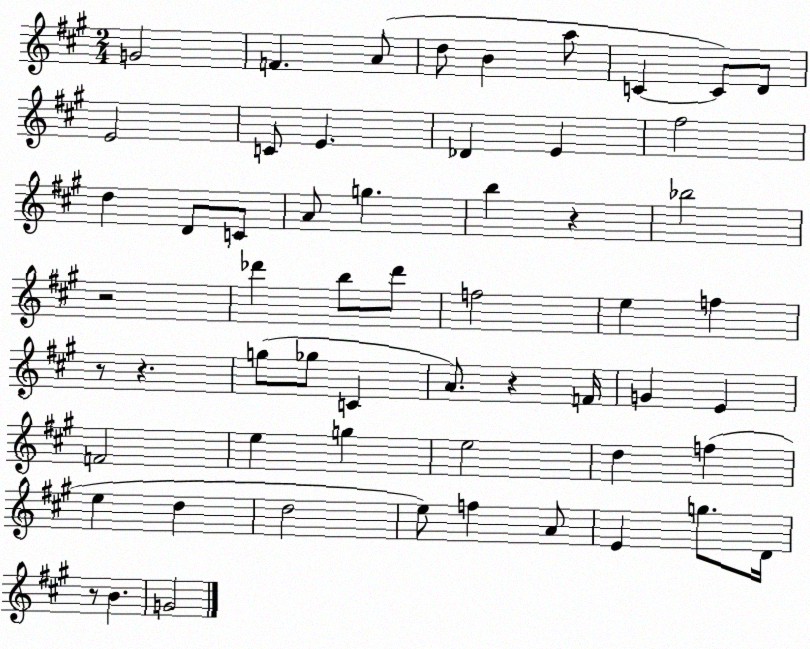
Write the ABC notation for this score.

X:1
T:
M:2/4
L:1/8
K:A
=G4 | =F3 (A | d B2 a | =C2- =C) D |
E4 | =C E3 | _D2 E2 | f4 |
d2 D =C | A =g3 | b2 z2 | _b4 |
z4 | _d'2 b _d' | =f4 | e2 =f2 |
z z3 | (=g _g =C2 | A3/2) z2 =F/2 | =G2 E2 |
=F4 | e2 =g2 | e4 | d2 (=f2 |
e2 d2 | d4 | e) =f2 A | E2 =g3/2 D/2 |
z B3 | =G4 |]